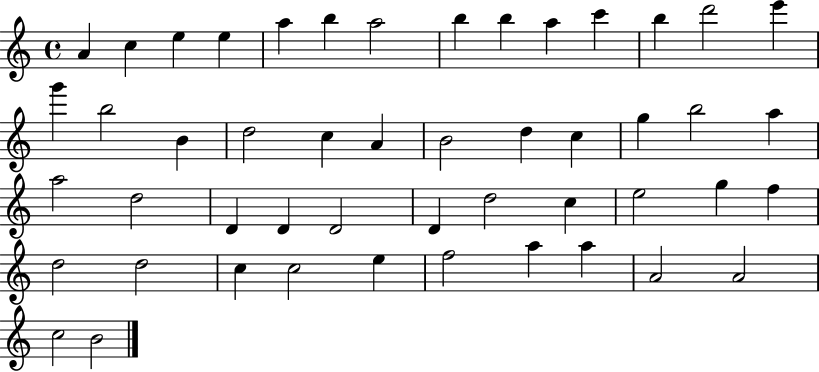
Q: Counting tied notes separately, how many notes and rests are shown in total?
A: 49